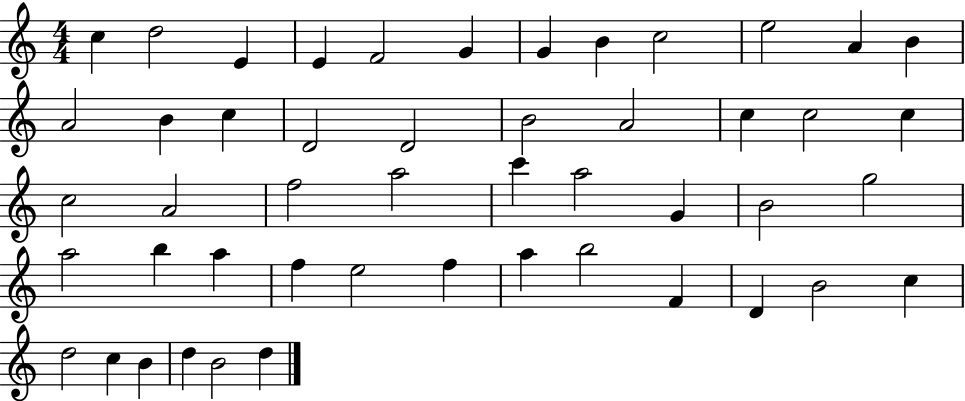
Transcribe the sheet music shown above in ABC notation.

X:1
T:
M:4/4
L:1/8
K:C
c2 d4 E2 | E2 F4 G2 | G2 B2 c4 | e4 A2 B2 |
A4 B2 c2 | D4 D4 | B4 A4 | c2 c4 c2 |
c4 A4 | f4 a4 | c'2 a4 G2 | B4 g4 |
a4 b2 a2 | f2 e4 f2 | a2 b4 F2 | D2 B4 c2 |
d4 c2 B2 | d2 B4 d2 |]